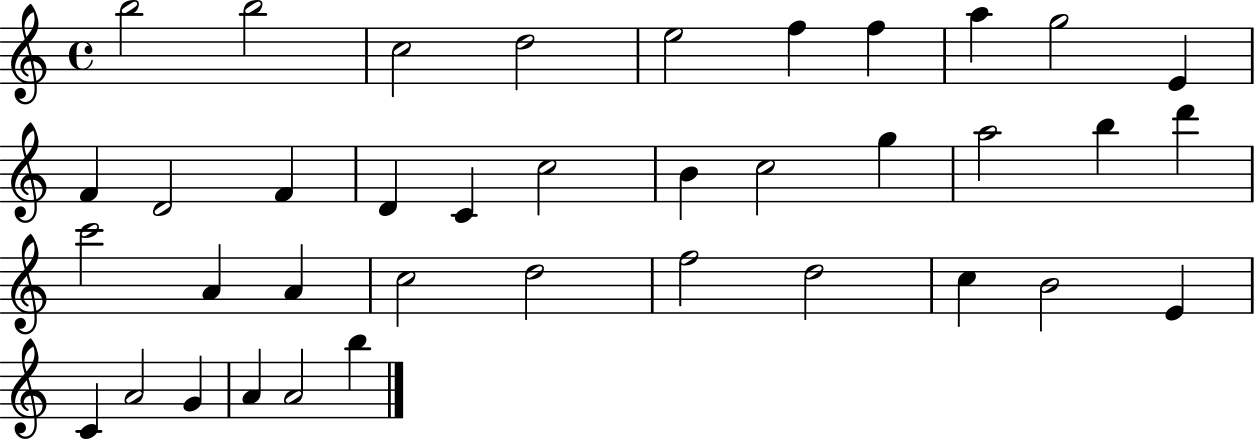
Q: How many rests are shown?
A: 0